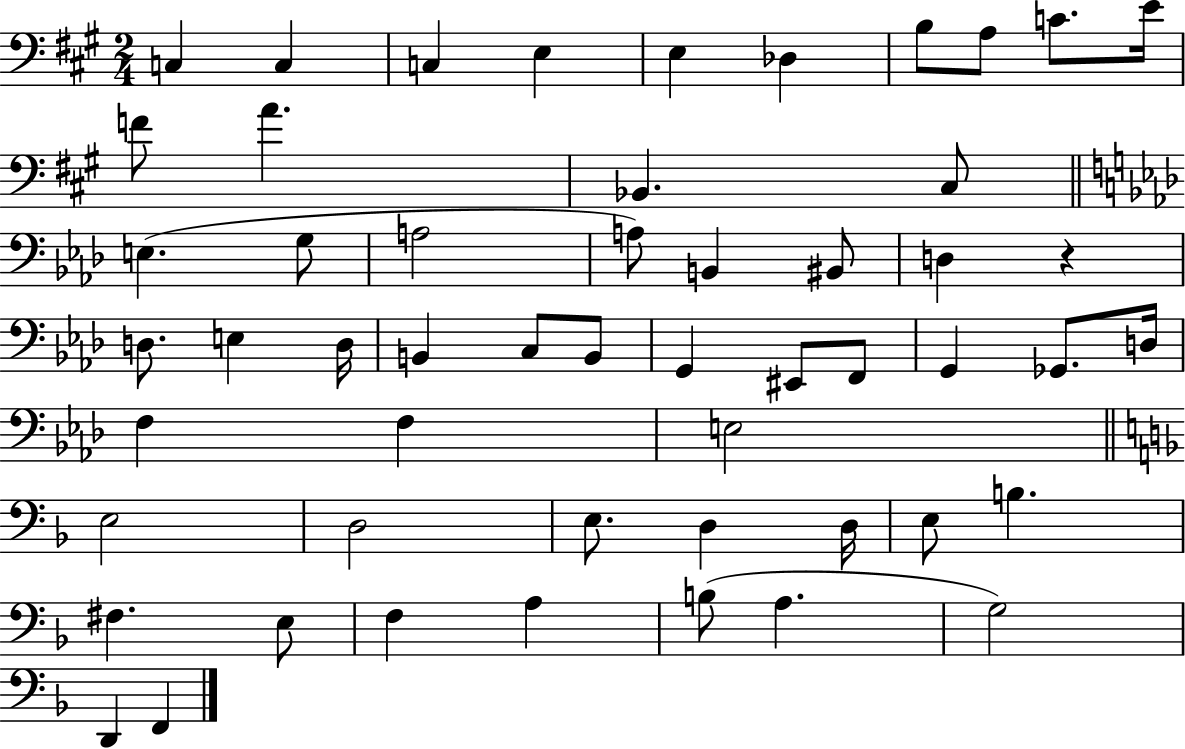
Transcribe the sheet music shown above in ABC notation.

X:1
T:
M:2/4
L:1/8
K:A clef=bass
=C,2 =C,2 | =C,2 E,2 | E,2 _D,2 | B, A, =C3/2 E/2 |
=F A3 | _B,,3 C, ||
K:Ab clef=bass
(=E,3 G, | =A,4 | =A,) =B,,2 ^B,, | =D,2 z2 |
=D,3/2 =E,2 =D,/2 | =B,,2 C, =B,, | G,,2 ^E,, F,, | G,,2 _G,,3/2 =D,/2 |
F,2 F,2 | =E,4 ||
K:F clef=bass
E,4 | D,4 | E,3/2 D,2 D,/2 | E, =B,3 |
^F,3 E, | F,2 A,2 | (=B, A,3 | G,4) |
D,,2 F,,2 |]